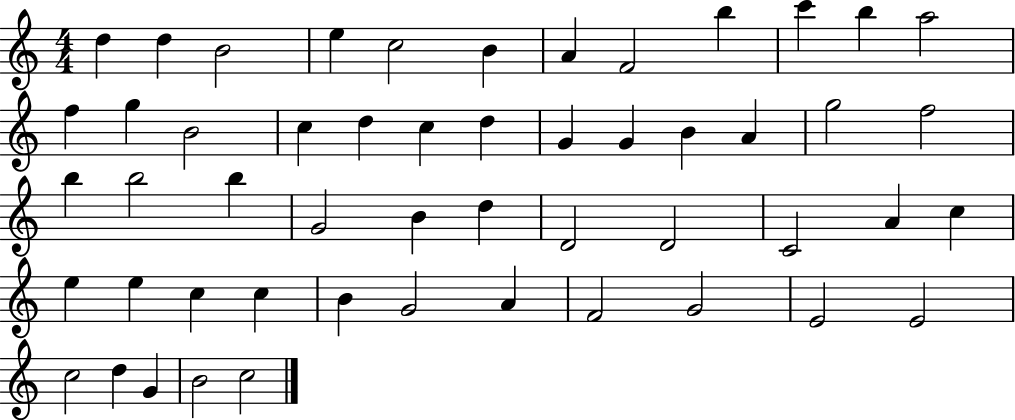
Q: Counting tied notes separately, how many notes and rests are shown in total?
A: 52